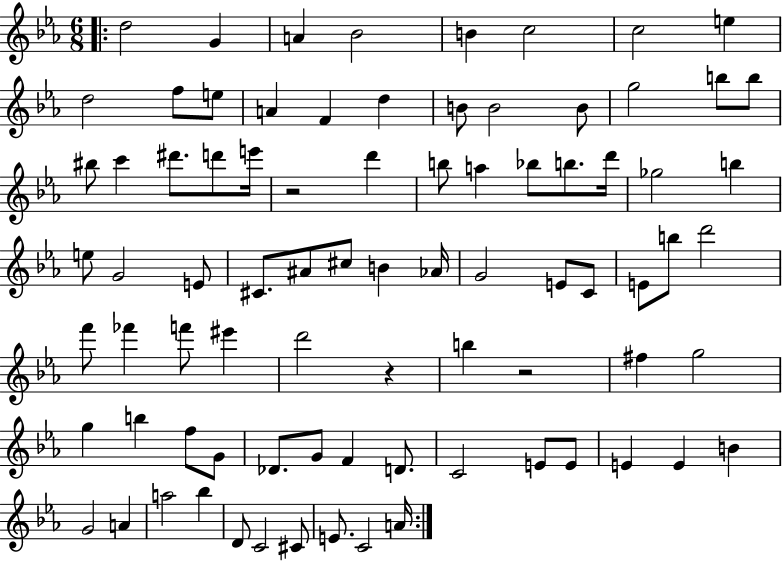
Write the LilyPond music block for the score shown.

{
  \clef treble
  \numericTimeSignature
  \time 6/8
  \key ees \major
  \repeat volta 2 { \bar ".|:" d''2 g'4 | a'4 bes'2 | b'4 c''2 | c''2 e''4 | \break d''2 f''8 e''8 | a'4 f'4 d''4 | b'8 b'2 b'8 | g''2 b''8 b''8 | \break bis''8 c'''4 dis'''8. d'''8 e'''16 | r2 d'''4 | b''8 a''4 bes''8 b''8. d'''16 | ges''2 b''4 | \break e''8 g'2 e'8 | cis'8. ais'8 cis''8 b'4 aes'16 | g'2 e'8 c'8 | e'8 b''8 d'''2 | \break f'''8 fes'''4 f'''8 eis'''4 | d'''2 r4 | b''4 r2 | fis''4 g''2 | \break g''4 b''4 f''8 g'8 | des'8. g'8 f'4 d'8. | c'2 e'8 e'8 | e'4 e'4 b'4 | \break g'2 a'4 | a''2 bes''4 | d'8 c'2 cis'8 | e'8. c'2 a'16 | \break }
}